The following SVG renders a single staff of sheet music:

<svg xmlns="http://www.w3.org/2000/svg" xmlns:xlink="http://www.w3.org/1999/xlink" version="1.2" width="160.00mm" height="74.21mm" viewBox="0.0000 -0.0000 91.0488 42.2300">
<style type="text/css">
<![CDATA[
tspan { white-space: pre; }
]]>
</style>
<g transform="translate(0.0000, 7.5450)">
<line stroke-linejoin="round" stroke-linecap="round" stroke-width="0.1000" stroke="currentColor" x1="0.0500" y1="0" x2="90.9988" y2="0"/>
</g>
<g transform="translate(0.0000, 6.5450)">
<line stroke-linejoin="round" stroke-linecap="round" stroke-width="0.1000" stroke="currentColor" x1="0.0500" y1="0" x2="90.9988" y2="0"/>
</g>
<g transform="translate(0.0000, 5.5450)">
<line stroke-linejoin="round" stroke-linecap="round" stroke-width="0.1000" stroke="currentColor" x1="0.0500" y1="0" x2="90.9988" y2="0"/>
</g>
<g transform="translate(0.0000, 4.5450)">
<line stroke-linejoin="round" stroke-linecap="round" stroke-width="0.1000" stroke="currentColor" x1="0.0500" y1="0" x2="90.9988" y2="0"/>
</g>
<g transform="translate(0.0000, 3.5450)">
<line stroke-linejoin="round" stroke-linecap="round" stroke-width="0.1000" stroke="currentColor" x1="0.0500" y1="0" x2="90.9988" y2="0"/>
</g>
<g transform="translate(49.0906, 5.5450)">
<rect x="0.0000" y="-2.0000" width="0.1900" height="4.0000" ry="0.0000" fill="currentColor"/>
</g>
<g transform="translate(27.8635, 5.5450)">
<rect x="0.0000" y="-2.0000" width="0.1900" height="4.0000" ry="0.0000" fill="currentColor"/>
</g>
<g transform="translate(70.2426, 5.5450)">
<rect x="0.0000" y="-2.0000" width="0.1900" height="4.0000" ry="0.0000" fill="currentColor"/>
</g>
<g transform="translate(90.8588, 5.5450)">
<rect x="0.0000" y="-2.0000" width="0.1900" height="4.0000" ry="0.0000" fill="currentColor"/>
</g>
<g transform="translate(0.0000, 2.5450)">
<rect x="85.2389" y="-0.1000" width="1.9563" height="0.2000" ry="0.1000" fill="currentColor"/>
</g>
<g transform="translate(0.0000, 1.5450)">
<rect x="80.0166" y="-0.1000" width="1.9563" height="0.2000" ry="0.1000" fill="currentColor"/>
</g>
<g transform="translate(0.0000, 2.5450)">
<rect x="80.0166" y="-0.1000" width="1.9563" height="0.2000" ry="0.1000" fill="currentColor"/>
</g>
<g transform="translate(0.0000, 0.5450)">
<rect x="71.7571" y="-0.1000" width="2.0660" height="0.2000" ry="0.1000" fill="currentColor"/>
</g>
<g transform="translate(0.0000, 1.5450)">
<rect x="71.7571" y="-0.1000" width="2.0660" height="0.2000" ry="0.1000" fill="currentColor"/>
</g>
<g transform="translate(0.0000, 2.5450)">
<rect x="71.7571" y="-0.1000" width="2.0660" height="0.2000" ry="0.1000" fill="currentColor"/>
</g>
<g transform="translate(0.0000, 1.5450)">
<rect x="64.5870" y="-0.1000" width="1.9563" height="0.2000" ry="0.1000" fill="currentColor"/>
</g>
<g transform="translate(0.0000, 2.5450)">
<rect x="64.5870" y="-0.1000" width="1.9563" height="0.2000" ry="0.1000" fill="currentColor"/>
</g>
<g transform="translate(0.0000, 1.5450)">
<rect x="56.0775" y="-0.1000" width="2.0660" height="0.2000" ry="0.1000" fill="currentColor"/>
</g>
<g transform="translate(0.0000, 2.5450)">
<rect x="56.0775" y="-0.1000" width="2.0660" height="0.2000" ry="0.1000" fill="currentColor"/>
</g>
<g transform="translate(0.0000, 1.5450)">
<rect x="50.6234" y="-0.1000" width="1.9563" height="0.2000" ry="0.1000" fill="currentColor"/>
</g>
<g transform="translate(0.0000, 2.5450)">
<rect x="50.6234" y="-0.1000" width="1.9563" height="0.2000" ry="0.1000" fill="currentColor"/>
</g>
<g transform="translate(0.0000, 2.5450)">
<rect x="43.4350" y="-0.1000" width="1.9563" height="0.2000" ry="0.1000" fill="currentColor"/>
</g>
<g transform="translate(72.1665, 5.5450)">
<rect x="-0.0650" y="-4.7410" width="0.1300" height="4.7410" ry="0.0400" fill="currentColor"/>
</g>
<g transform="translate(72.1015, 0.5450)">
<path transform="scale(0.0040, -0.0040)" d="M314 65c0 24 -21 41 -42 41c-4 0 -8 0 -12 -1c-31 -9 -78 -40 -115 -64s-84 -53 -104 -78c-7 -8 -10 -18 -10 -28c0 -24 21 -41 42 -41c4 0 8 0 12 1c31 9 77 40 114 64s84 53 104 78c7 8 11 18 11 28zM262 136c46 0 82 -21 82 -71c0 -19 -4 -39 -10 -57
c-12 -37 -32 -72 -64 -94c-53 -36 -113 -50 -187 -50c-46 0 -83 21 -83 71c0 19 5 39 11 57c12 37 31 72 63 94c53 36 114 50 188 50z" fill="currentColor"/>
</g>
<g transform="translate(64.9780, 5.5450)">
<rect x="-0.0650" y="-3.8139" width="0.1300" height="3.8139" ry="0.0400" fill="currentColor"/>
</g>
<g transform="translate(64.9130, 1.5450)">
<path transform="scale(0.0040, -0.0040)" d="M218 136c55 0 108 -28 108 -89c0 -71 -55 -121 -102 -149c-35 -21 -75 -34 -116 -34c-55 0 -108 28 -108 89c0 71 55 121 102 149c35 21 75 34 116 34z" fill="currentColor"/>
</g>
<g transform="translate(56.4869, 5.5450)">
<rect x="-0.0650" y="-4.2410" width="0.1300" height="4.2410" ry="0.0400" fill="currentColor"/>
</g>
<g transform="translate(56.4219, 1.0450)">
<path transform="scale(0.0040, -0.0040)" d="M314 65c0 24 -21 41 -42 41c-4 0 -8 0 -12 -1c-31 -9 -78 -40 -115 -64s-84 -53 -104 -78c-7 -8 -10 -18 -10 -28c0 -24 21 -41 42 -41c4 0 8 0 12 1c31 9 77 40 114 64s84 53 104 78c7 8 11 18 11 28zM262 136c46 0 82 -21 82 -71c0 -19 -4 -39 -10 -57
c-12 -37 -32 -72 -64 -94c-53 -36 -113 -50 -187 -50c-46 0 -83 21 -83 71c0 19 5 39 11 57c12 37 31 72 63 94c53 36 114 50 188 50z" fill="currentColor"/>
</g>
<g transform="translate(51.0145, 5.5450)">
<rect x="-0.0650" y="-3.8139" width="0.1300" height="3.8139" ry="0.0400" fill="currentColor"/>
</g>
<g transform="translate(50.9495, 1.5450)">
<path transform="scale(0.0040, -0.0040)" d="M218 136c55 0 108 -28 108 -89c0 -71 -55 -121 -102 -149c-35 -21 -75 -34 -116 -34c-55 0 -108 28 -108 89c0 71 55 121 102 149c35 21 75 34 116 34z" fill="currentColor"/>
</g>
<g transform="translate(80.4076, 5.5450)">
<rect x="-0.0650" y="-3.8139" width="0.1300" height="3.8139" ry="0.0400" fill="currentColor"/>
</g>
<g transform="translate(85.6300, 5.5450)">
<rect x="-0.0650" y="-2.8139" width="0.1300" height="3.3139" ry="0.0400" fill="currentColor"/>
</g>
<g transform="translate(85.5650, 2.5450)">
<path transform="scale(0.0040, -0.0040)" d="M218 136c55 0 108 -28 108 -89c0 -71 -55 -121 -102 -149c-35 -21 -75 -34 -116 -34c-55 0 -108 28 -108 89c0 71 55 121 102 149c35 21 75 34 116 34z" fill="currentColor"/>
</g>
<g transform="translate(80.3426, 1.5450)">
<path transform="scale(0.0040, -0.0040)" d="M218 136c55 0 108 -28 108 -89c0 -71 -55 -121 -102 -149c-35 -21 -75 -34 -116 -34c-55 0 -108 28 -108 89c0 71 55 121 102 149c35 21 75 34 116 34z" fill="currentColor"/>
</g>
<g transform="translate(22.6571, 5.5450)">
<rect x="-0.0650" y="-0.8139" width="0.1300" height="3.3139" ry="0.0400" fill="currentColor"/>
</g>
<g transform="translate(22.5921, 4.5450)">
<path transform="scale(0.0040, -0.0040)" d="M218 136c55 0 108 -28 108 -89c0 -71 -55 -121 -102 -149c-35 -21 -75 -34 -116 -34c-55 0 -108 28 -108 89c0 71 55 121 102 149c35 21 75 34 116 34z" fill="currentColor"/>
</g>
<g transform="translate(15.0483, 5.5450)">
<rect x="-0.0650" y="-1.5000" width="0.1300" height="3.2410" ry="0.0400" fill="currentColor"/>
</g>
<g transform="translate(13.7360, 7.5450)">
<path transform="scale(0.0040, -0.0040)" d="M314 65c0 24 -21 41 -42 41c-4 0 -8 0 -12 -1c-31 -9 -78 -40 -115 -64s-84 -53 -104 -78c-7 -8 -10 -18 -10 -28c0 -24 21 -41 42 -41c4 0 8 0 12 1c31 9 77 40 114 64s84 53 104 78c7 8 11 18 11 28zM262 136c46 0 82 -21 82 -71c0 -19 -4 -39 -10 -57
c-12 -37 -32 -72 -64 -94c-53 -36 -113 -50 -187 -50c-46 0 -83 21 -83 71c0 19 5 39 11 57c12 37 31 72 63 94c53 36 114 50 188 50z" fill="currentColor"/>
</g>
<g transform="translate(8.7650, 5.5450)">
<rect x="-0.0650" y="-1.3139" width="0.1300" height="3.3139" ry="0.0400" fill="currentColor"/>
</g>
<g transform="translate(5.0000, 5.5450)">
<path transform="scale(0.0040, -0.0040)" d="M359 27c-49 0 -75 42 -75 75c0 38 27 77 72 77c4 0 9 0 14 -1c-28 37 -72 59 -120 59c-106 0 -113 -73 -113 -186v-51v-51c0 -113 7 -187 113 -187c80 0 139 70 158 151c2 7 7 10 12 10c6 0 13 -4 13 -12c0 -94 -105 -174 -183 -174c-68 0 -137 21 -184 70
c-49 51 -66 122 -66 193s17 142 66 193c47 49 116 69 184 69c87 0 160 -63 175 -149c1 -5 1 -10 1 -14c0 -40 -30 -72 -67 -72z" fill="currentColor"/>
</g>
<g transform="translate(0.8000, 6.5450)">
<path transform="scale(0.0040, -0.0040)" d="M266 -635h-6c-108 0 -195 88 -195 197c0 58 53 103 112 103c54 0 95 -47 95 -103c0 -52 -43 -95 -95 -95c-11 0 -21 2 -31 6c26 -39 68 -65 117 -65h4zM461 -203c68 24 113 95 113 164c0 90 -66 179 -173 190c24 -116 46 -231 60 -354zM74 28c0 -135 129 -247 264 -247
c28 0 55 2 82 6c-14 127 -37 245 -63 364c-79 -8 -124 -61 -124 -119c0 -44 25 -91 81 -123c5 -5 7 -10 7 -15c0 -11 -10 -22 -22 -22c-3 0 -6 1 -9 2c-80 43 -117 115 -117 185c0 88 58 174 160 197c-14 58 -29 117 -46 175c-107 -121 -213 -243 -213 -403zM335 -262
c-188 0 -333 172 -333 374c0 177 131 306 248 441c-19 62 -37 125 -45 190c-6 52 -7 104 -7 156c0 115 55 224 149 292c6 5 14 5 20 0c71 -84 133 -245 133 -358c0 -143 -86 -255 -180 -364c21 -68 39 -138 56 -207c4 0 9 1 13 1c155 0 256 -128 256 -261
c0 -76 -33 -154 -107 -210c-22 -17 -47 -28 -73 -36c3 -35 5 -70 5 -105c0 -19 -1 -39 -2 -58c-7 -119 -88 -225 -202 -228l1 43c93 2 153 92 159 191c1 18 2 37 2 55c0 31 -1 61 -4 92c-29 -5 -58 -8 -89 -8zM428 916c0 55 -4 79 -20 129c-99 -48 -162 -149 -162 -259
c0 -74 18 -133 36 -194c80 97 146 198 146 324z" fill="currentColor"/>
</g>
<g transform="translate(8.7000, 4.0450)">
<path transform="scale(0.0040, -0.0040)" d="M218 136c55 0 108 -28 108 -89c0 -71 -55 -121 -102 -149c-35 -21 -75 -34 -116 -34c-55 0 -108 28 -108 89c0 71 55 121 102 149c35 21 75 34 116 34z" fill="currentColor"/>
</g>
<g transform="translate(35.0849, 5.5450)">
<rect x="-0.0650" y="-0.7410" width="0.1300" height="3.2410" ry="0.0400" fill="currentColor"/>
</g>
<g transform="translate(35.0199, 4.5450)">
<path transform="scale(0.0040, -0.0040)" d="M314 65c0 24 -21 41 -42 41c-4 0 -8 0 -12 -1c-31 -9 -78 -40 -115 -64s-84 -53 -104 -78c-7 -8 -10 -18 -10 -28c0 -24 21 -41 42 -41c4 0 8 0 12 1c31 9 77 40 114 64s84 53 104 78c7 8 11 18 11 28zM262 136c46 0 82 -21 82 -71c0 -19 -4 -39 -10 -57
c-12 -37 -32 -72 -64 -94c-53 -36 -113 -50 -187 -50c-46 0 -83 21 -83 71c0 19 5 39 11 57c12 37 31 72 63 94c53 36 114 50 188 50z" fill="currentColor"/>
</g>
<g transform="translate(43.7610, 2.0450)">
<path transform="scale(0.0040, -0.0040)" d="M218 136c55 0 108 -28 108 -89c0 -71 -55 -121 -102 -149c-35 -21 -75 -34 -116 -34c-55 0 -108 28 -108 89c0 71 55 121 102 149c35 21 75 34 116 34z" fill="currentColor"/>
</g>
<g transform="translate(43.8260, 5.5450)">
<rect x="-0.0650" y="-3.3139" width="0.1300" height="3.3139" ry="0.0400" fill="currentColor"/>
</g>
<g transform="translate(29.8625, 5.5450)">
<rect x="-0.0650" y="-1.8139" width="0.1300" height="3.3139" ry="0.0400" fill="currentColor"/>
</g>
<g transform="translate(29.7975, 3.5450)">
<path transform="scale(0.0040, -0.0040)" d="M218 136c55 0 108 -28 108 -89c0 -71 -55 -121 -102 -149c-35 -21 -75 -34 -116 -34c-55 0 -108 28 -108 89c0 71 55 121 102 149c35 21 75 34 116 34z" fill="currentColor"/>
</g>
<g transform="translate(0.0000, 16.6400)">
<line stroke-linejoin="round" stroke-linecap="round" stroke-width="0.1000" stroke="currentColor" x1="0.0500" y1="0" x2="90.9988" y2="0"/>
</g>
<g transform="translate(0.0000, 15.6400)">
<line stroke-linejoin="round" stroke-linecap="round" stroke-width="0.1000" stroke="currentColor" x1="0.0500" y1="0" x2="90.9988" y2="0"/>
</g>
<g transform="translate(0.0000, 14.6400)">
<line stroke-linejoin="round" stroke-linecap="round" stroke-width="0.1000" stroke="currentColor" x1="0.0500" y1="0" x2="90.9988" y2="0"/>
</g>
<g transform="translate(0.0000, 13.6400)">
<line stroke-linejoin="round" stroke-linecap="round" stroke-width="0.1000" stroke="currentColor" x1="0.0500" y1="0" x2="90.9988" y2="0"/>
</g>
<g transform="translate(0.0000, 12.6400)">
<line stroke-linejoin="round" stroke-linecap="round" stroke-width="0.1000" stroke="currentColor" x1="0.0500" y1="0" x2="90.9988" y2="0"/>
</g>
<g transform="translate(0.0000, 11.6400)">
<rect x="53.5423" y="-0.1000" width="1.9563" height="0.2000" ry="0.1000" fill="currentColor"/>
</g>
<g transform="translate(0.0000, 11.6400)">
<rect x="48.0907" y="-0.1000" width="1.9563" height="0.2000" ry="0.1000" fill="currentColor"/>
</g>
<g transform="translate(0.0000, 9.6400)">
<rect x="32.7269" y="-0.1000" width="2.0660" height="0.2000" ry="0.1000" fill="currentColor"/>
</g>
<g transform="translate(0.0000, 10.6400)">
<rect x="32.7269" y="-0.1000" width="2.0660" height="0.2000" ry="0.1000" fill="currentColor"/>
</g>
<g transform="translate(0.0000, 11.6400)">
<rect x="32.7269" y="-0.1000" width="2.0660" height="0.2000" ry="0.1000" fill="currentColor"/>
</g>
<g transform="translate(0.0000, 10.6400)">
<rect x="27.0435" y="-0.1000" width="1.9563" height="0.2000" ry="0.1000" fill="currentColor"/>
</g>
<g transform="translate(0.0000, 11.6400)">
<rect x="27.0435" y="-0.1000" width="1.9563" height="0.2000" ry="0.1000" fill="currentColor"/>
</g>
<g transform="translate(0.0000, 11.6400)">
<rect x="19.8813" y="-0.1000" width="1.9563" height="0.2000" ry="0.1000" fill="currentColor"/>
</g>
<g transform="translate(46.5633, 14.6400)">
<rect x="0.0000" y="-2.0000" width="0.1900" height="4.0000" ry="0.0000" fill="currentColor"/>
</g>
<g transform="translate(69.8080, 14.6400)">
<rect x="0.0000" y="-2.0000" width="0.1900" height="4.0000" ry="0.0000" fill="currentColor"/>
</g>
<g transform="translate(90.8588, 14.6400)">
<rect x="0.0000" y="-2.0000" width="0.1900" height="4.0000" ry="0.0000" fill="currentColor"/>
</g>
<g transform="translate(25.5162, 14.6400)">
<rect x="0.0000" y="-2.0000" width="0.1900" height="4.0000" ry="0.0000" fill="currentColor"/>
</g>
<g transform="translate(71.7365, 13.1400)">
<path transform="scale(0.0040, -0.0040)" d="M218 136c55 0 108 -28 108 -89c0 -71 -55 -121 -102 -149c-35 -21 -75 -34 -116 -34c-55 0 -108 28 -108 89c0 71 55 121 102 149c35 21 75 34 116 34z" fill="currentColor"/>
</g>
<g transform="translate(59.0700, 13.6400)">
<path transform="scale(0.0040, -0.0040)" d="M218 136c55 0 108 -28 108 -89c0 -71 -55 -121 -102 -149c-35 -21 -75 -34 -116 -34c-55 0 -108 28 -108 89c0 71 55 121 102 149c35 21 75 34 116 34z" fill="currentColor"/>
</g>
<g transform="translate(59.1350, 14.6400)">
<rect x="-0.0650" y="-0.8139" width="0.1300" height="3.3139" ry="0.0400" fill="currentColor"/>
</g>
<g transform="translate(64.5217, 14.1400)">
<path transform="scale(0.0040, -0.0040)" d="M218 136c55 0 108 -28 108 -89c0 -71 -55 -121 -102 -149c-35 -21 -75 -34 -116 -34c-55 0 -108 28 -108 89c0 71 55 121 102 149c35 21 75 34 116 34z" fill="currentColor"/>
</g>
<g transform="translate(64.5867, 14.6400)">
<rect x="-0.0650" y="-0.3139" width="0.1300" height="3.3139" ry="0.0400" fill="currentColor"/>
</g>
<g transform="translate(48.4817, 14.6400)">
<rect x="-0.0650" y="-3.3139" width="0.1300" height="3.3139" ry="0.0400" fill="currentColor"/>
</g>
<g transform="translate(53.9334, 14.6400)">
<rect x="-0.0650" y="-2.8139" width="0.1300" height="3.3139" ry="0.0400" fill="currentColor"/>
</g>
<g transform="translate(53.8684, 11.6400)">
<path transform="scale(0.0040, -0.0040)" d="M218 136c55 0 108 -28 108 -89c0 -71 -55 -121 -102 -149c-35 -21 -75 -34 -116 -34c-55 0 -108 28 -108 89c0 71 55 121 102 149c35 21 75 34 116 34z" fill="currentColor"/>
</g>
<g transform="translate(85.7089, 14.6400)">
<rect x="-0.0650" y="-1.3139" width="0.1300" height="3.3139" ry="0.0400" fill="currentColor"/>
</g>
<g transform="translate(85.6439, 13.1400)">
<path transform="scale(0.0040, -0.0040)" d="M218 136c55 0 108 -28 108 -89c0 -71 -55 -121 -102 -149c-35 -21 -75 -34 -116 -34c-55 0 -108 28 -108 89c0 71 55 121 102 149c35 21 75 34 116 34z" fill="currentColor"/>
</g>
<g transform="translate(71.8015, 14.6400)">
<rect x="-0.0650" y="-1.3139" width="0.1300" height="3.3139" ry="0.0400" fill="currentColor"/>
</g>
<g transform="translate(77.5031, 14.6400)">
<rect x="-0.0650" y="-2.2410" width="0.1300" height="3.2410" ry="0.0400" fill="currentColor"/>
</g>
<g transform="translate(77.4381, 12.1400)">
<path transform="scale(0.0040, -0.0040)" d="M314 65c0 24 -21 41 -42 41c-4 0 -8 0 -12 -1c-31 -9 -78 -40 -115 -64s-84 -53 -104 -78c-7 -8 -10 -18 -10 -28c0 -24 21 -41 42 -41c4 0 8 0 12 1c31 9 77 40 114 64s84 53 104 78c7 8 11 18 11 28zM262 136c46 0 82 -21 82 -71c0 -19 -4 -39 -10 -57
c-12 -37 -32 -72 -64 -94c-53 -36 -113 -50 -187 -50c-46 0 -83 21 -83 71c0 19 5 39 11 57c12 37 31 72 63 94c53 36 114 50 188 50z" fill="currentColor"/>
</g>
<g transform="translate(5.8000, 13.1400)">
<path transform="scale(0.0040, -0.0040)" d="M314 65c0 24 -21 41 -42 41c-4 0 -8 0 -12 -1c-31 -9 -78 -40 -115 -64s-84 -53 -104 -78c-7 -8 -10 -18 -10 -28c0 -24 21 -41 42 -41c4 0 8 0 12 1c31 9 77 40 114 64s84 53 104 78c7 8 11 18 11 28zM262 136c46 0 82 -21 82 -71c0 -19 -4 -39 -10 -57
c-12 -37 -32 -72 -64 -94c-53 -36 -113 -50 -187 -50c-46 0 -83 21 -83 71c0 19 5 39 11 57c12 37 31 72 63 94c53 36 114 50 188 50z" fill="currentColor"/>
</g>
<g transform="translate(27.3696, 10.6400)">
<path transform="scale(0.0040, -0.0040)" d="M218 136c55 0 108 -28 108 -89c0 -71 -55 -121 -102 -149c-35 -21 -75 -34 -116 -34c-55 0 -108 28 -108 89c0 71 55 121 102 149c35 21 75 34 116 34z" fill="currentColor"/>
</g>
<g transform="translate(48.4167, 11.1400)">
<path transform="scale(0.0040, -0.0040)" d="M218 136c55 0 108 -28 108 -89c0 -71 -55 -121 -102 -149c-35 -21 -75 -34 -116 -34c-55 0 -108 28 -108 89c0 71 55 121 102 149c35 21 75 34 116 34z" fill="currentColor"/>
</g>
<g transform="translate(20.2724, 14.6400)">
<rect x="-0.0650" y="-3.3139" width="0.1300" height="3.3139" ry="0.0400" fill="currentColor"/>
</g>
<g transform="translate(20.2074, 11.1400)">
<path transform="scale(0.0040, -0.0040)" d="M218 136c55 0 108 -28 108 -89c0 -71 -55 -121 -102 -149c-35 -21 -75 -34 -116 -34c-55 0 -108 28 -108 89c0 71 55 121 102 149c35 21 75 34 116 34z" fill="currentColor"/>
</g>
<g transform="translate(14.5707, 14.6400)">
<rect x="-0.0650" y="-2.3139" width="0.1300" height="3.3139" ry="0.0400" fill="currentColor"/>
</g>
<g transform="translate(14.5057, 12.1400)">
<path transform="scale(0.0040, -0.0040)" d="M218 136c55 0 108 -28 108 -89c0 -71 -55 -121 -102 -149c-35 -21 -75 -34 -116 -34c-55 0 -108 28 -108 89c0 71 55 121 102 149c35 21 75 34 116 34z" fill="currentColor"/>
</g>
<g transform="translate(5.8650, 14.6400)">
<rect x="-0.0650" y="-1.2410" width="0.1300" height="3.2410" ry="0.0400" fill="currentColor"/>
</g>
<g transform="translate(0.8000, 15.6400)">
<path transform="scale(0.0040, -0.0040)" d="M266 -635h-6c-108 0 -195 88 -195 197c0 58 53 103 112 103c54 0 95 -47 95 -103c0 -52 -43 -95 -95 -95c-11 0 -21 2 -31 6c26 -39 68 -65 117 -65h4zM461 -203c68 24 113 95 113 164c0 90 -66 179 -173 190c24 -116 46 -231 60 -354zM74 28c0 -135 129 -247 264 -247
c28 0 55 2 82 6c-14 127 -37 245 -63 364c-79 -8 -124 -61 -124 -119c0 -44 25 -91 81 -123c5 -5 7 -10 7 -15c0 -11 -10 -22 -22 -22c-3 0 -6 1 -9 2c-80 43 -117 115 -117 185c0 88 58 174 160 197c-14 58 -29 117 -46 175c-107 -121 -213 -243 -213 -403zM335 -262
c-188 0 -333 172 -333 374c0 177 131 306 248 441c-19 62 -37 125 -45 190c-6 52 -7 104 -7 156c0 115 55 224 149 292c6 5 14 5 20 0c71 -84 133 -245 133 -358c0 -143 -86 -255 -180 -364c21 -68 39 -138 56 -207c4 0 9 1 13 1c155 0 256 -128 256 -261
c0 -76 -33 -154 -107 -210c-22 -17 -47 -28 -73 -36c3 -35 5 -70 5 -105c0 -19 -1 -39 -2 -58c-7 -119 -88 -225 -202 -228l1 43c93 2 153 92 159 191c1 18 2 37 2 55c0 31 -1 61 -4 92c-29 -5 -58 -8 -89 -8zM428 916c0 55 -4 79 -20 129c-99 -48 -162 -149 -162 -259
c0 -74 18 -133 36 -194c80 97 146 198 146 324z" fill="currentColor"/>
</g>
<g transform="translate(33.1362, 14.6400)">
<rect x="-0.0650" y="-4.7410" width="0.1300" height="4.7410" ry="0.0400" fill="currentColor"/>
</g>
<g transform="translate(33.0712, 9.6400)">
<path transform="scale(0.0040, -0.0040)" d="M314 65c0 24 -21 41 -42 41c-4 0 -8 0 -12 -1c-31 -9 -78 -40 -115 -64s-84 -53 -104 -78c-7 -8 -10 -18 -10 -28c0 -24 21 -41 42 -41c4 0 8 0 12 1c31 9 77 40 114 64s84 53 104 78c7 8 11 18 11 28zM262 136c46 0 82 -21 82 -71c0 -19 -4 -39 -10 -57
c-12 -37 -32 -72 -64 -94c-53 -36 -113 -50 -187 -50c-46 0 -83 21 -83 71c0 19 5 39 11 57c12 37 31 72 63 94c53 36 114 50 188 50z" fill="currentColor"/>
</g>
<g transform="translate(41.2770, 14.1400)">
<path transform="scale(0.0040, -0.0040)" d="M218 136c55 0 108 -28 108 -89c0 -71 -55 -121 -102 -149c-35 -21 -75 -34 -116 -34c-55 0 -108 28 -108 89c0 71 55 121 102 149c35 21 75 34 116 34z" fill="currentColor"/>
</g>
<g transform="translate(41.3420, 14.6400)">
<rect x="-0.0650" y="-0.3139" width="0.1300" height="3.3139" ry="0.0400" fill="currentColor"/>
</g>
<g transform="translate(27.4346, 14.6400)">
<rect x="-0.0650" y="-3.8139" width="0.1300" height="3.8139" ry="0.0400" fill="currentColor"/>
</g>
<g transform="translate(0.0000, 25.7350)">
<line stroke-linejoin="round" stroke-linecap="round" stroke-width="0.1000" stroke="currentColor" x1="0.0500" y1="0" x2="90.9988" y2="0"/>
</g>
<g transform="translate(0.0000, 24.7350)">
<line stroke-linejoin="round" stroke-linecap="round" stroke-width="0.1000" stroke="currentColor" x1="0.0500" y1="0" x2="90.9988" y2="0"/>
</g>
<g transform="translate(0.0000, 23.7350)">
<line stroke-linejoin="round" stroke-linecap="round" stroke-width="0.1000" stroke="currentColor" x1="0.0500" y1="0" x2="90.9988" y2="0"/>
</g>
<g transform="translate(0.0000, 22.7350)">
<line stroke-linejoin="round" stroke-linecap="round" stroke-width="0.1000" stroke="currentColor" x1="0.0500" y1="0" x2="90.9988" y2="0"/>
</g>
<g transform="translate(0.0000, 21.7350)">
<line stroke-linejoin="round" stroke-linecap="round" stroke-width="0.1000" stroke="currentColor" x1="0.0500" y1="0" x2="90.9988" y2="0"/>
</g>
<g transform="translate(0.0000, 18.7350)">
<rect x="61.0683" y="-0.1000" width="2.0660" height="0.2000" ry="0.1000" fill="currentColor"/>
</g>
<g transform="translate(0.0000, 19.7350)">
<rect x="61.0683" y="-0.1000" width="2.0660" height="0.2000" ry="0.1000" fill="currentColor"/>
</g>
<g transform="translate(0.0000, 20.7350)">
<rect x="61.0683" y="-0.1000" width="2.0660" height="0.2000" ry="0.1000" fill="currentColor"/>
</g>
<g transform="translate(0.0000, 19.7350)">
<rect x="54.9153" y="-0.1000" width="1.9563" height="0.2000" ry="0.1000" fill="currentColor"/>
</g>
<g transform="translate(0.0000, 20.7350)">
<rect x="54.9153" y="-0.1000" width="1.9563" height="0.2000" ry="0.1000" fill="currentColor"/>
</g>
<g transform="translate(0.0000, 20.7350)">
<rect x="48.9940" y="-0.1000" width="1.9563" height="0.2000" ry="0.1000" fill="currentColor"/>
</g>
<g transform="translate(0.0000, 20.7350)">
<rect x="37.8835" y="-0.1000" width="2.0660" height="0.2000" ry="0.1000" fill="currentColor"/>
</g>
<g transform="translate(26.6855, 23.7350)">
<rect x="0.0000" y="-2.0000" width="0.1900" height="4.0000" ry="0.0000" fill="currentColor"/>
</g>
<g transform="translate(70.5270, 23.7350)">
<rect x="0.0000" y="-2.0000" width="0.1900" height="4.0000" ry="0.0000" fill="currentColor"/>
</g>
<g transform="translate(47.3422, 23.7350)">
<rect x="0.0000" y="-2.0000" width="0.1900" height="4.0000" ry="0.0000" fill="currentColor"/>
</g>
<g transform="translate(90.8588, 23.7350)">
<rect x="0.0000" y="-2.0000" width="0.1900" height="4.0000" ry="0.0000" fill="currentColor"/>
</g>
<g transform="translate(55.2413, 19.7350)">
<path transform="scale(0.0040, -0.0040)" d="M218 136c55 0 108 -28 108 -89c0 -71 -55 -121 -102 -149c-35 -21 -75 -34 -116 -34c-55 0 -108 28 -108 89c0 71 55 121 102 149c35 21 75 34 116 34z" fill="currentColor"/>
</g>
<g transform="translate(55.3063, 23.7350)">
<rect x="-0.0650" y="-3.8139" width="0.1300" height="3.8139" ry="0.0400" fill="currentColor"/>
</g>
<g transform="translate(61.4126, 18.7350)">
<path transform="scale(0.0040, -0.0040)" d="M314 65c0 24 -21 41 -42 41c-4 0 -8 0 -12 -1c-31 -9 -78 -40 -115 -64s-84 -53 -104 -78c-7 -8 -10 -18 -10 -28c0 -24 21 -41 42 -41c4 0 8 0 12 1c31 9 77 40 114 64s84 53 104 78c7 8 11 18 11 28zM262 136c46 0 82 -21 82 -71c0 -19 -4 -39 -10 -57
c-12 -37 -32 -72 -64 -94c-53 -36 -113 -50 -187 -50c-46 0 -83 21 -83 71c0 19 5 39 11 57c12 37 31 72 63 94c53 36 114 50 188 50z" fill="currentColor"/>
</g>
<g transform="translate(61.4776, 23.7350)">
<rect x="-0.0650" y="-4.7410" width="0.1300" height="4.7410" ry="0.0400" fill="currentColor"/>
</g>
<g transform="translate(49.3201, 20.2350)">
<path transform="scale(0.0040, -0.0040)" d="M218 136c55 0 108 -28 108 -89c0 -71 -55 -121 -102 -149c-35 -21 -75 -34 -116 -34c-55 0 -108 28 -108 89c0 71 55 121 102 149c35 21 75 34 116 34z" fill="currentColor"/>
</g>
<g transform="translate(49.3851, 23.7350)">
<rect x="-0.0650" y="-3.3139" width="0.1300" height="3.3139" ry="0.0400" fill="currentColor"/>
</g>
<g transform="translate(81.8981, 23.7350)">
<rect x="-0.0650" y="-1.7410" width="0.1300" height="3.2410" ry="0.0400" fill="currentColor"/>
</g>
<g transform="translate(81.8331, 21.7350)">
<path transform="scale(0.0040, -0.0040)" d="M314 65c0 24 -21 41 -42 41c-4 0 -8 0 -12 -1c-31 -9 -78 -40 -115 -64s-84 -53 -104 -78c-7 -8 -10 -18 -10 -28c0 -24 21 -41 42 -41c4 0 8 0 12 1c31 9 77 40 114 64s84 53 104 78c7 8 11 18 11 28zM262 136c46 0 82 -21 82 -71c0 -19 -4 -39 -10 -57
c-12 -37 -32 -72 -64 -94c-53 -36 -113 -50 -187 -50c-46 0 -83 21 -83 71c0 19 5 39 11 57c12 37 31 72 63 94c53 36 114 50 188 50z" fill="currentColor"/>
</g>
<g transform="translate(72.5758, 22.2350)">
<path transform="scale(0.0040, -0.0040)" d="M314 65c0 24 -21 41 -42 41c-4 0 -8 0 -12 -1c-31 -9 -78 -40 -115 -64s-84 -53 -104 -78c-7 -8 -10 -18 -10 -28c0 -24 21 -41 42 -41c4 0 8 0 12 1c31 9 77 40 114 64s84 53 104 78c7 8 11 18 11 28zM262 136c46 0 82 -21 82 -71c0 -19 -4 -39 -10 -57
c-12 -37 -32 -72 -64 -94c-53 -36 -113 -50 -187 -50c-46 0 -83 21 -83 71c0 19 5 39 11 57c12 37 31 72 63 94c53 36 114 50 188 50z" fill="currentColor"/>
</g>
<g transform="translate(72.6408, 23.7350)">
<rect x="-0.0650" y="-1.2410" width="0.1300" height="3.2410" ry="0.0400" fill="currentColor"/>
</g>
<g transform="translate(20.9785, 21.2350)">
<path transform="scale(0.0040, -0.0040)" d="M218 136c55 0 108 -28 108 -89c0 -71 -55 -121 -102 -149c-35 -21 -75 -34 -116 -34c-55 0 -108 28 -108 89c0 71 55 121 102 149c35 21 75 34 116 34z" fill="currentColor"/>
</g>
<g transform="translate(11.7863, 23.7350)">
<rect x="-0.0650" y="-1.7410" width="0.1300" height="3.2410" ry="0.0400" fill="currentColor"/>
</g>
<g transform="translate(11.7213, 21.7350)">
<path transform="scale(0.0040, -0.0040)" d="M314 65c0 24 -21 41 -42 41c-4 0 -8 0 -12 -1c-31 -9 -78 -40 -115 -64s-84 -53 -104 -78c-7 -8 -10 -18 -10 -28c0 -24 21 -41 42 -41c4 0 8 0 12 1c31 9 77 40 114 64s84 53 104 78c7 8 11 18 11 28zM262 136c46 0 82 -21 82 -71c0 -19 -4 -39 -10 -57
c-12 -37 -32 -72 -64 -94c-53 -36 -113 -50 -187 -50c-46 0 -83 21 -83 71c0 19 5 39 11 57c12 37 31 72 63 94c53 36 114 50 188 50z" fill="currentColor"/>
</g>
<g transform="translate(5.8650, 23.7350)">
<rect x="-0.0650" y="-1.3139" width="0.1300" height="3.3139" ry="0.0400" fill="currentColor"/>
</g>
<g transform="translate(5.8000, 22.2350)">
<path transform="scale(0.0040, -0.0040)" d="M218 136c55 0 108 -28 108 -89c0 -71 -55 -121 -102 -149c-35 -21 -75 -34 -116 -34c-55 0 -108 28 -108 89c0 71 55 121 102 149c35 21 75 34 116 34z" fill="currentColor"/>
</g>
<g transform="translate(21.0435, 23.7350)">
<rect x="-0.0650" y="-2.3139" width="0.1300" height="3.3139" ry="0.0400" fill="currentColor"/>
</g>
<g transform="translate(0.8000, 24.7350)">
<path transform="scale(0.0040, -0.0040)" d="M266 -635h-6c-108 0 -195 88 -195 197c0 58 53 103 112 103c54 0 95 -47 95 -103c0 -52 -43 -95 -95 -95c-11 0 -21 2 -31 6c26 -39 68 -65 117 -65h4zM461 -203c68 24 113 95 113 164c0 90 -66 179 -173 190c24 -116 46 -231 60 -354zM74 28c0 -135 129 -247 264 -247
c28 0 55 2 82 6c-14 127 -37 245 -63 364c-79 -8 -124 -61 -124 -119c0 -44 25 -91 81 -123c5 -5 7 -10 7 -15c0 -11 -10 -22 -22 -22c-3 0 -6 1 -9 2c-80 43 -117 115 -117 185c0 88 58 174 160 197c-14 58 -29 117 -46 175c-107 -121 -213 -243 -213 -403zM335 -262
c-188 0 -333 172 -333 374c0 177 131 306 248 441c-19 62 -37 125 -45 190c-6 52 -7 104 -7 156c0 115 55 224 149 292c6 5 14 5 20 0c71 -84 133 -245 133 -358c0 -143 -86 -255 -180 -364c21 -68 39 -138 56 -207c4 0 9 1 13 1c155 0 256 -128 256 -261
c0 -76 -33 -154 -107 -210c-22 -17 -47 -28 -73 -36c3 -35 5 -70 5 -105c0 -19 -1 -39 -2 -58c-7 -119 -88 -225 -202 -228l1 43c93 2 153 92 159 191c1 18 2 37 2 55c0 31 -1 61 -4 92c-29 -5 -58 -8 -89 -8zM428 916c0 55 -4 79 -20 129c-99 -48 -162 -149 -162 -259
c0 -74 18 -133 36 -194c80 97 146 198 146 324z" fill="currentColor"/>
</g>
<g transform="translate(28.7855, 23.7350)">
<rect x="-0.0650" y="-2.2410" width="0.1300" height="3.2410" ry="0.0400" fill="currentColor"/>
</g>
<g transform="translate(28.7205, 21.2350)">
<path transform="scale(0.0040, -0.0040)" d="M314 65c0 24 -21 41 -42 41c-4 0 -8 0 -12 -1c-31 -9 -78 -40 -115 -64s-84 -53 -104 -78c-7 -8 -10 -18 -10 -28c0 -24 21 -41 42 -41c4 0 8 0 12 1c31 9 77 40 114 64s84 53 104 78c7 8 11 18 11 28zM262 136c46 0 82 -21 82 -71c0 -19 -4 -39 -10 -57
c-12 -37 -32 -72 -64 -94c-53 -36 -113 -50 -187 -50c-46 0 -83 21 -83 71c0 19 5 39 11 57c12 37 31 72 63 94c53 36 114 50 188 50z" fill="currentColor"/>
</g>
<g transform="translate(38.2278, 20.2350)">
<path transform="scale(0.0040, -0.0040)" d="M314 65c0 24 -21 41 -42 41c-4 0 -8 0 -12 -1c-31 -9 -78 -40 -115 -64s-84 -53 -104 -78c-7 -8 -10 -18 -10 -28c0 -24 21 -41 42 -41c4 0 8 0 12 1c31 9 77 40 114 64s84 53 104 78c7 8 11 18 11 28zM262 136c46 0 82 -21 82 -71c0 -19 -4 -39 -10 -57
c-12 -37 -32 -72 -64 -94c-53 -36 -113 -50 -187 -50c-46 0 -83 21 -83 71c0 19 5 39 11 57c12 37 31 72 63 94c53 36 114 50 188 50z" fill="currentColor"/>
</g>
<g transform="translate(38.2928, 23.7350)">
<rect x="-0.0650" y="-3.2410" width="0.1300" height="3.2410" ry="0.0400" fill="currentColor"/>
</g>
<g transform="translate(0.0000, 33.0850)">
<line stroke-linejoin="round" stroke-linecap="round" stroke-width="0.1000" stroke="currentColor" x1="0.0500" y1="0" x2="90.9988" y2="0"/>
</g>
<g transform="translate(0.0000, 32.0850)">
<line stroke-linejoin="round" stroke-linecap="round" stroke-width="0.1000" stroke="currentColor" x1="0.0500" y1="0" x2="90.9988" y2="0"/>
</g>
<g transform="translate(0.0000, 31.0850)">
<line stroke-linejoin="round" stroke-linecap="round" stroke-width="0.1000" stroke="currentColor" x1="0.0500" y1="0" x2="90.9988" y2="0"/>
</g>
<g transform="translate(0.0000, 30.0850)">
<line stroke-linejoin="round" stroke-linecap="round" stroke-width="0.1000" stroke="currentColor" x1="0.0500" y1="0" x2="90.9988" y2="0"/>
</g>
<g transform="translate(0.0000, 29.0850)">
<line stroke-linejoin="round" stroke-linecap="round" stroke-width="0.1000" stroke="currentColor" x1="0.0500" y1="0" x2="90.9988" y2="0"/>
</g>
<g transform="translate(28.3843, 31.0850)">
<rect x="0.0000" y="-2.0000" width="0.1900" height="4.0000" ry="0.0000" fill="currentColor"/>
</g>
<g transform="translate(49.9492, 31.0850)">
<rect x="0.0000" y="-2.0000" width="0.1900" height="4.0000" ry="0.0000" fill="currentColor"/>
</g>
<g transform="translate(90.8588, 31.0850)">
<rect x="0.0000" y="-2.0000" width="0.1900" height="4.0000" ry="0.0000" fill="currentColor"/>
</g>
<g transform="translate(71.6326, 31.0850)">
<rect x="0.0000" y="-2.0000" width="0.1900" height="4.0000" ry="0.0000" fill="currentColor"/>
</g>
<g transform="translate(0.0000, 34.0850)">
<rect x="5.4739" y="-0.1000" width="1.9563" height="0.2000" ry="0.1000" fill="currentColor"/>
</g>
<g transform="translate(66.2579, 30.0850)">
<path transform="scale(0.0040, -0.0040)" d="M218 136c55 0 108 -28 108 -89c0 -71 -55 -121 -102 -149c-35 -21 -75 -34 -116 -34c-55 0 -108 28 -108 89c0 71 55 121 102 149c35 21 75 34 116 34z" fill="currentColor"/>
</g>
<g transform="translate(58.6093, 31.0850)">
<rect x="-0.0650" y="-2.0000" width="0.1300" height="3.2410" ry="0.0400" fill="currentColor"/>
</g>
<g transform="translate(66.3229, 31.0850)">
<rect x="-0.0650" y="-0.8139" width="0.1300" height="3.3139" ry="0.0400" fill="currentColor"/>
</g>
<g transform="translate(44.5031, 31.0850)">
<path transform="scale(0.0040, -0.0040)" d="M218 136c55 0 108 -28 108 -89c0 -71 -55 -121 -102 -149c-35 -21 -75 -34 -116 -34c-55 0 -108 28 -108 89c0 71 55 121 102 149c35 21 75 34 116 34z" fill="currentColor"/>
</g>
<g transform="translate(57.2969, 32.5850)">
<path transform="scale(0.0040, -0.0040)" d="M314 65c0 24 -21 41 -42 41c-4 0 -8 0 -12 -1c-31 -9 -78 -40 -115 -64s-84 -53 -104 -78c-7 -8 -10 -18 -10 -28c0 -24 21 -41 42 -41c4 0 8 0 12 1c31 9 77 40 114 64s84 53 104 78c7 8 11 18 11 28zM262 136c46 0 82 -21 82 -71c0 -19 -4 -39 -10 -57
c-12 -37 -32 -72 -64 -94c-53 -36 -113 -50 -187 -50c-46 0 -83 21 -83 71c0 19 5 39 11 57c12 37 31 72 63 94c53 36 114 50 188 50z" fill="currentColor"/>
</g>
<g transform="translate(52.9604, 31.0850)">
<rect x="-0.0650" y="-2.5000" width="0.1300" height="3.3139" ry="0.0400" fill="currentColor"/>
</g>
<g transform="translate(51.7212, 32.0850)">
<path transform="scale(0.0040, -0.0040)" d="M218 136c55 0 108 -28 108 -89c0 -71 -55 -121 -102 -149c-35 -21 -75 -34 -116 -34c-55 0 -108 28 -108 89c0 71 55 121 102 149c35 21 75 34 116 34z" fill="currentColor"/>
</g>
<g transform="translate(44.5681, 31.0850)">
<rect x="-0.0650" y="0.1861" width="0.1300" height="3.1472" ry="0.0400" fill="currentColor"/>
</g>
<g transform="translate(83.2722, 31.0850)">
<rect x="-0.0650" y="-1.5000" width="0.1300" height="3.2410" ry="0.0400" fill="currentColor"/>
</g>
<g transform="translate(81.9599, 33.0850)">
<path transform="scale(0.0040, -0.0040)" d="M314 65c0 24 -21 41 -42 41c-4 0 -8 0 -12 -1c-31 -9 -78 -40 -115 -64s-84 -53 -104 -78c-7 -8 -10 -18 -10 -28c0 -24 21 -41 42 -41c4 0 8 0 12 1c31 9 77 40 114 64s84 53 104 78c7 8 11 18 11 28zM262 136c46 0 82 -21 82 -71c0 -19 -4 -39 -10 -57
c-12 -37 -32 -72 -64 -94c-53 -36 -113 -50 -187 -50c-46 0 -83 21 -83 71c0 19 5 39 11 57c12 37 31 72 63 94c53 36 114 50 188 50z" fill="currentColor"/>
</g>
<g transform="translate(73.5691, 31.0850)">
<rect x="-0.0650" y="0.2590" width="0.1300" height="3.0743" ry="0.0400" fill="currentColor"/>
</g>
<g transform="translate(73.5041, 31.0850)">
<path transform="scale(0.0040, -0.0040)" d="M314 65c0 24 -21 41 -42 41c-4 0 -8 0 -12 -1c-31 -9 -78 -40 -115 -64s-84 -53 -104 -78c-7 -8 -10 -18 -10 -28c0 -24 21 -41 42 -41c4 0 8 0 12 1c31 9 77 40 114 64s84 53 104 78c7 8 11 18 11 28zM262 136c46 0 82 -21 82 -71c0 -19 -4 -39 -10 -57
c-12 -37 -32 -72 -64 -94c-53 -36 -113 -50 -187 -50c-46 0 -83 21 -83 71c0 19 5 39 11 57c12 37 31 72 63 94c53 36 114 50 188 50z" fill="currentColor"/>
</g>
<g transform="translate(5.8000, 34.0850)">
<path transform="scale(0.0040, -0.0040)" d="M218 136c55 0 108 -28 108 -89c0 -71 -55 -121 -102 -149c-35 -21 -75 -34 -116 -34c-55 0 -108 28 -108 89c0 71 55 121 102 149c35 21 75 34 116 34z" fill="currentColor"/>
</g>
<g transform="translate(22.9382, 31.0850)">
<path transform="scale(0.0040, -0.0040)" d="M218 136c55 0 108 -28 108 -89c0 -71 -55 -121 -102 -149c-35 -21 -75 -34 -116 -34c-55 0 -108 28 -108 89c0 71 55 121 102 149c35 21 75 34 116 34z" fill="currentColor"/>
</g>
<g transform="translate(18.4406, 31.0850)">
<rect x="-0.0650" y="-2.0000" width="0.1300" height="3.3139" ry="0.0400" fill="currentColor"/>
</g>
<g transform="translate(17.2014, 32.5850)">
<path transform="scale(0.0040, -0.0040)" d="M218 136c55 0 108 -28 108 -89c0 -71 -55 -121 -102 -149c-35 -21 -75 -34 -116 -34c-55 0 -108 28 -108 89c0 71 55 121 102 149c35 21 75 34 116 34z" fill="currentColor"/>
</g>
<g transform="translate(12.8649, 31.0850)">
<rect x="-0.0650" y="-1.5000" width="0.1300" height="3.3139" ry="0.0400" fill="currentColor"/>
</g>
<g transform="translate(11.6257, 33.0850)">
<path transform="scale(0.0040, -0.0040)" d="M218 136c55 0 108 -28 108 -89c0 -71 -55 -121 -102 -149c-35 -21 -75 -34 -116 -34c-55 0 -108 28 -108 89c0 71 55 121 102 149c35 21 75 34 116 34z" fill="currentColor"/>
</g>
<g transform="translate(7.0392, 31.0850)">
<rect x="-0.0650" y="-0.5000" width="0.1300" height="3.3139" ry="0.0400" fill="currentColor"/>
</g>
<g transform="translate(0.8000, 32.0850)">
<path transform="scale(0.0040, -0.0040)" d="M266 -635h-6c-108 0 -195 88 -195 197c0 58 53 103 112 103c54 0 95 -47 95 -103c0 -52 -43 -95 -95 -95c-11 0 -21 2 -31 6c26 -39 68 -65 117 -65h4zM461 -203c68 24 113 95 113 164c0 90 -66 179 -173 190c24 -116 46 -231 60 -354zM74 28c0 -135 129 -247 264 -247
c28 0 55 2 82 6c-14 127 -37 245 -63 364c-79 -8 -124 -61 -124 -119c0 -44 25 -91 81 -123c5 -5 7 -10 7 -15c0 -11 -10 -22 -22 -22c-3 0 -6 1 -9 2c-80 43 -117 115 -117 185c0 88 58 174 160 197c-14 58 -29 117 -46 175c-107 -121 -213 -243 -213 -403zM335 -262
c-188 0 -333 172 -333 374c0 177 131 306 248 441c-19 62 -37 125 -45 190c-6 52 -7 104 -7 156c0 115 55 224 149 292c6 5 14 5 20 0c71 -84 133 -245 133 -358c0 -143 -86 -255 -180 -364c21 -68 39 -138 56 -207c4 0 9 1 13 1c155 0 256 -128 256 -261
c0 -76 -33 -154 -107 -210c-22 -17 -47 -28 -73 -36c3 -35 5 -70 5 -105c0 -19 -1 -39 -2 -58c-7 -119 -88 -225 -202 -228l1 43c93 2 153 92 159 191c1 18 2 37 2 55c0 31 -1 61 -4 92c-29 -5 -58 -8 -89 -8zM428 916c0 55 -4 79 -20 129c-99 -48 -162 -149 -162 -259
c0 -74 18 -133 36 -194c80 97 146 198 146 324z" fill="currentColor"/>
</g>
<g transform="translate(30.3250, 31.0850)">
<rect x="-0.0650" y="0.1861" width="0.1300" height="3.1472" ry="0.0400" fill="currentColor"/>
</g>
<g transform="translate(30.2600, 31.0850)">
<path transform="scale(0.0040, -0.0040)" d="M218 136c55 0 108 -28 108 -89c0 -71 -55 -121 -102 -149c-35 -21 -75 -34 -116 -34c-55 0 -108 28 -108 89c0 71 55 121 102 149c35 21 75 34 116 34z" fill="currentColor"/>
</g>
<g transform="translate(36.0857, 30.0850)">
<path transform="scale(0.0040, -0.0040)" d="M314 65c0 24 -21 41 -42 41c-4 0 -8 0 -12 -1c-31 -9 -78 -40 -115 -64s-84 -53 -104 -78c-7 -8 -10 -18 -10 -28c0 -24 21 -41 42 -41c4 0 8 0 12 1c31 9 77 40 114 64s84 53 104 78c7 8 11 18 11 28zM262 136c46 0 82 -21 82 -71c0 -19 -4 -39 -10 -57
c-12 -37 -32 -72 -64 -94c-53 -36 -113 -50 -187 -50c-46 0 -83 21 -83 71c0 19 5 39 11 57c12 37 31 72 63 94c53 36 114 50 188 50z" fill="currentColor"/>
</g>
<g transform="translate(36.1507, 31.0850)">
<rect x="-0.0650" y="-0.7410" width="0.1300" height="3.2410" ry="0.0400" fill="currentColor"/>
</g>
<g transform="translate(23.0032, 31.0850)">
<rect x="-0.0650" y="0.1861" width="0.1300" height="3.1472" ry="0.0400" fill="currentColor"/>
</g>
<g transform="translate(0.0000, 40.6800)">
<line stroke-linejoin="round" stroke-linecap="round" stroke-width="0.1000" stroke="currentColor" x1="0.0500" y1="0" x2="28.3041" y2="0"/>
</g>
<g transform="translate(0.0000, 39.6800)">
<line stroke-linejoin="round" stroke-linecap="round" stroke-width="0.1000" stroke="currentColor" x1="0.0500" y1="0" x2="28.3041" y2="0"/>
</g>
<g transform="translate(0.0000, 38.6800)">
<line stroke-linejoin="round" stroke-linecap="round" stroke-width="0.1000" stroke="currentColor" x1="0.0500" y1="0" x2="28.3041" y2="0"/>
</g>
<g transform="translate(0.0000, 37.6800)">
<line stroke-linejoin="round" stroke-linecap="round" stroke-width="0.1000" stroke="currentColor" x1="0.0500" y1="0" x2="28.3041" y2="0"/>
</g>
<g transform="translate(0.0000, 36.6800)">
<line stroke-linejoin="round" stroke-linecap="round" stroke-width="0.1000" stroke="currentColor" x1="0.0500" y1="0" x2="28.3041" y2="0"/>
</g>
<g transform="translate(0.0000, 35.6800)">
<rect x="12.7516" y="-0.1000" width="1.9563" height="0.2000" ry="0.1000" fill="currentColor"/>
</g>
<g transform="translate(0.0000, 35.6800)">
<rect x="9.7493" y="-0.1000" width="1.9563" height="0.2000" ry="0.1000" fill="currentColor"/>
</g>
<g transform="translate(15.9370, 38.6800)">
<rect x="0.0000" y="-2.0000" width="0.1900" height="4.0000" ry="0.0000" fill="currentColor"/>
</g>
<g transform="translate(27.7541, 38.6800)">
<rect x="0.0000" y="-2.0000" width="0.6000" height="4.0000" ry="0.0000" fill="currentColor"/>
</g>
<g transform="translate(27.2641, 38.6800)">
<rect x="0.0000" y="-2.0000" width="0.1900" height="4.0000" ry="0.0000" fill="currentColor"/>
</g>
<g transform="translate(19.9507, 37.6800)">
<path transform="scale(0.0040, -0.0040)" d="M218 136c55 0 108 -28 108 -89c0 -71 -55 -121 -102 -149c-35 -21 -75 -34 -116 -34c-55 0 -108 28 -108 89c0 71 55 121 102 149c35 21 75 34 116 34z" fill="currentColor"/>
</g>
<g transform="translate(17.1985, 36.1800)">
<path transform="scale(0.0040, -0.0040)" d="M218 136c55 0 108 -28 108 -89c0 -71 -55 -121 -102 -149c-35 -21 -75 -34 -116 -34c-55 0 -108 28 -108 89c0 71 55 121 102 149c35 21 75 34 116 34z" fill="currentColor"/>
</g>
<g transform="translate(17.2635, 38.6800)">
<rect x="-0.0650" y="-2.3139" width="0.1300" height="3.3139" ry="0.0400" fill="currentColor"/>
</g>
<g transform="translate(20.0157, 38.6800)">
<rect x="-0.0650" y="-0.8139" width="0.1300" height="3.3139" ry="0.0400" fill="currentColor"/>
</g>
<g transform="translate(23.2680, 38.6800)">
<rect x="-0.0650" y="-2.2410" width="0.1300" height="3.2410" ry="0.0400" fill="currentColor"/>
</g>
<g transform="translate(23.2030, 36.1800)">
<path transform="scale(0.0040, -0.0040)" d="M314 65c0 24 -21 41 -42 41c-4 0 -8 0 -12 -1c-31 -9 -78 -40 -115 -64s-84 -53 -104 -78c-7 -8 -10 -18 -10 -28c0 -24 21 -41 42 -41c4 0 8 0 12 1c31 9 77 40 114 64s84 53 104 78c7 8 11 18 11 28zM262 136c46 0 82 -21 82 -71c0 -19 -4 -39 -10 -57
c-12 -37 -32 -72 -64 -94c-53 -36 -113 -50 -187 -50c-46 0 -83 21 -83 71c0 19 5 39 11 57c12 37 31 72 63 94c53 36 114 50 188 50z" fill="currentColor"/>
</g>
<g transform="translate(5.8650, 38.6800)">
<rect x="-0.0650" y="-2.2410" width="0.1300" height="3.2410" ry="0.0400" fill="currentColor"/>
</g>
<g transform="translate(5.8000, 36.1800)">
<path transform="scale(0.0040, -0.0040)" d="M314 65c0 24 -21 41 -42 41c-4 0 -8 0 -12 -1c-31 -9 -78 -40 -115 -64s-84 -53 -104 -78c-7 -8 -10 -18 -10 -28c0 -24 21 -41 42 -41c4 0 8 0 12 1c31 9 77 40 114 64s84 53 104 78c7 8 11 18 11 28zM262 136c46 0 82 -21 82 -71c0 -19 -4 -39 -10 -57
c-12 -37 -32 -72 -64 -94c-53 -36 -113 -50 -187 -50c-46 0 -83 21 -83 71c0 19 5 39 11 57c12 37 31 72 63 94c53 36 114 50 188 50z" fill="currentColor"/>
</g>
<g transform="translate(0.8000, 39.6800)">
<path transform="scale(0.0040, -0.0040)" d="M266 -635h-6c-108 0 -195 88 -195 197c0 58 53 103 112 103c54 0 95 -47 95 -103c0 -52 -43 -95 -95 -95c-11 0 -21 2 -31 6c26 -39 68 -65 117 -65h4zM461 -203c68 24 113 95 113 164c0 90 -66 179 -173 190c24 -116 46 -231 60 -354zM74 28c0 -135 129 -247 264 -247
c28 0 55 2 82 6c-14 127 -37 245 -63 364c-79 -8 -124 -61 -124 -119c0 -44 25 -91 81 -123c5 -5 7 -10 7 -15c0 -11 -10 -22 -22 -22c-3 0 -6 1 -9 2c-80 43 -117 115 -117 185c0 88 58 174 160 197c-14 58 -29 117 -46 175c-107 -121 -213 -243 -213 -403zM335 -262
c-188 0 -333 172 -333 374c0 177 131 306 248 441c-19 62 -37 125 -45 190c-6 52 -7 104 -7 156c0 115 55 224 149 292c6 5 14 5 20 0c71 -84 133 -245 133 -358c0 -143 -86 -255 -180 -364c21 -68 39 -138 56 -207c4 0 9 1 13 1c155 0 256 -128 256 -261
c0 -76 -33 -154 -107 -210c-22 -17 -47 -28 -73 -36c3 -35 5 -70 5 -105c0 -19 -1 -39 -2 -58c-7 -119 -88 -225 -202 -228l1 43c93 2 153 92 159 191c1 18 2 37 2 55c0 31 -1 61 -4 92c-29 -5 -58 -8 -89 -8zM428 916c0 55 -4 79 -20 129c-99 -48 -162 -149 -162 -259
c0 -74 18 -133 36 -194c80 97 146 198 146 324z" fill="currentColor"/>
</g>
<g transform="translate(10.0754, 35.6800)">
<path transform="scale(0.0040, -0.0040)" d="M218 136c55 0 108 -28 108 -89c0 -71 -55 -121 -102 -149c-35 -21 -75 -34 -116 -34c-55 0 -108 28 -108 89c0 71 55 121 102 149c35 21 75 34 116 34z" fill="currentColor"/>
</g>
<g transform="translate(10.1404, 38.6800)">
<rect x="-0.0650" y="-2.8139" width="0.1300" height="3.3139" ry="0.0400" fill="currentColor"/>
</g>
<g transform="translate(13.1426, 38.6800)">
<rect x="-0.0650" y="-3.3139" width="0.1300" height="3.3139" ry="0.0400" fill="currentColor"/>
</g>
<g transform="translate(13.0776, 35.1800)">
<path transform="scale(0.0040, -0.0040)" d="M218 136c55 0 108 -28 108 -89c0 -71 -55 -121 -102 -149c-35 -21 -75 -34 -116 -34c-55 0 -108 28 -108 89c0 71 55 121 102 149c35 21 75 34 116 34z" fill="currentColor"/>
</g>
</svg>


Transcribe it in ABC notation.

X:1
T:
M:C
L:1/8
K:C
e2 E4 d2 | f2 d4 b2 | c'2 d'4 c'2 | e'4 c'2 a2 |
e4 g2 b2 | c'2 e'4 c2 | b2 a2 d2 c2 | e2 g4 e2 |
e2 f4 g2 | g4 b4 | b2 c'2 e'4 | e4 f4 |
C2 E2 F2 B2 | B2 d4 B2 | G2 F4 d2 | B4 E4 |
g4 a2 b2 | g2 d2 g4 |]